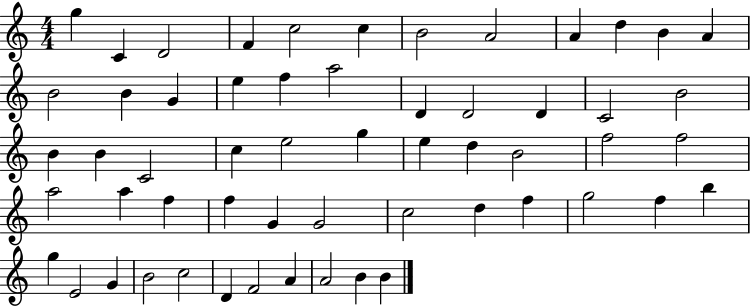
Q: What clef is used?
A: treble